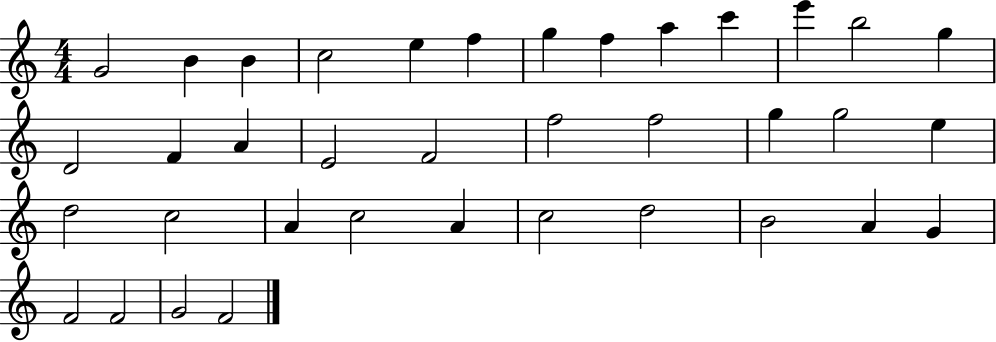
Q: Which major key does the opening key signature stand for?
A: C major